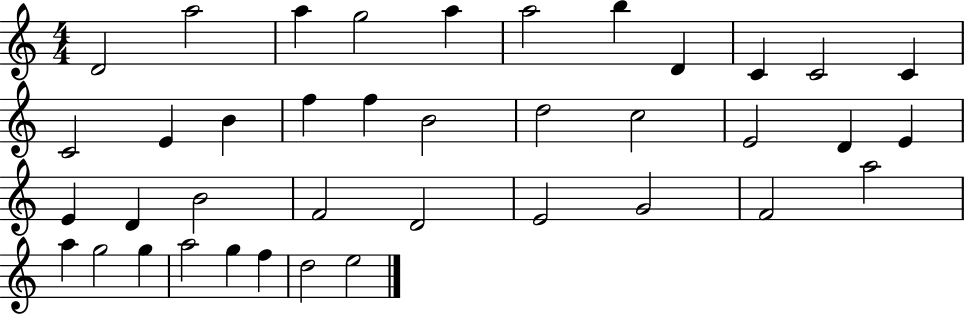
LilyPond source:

{
  \clef treble
  \numericTimeSignature
  \time 4/4
  \key c \major
  d'2 a''2 | a''4 g''2 a''4 | a''2 b''4 d'4 | c'4 c'2 c'4 | \break c'2 e'4 b'4 | f''4 f''4 b'2 | d''2 c''2 | e'2 d'4 e'4 | \break e'4 d'4 b'2 | f'2 d'2 | e'2 g'2 | f'2 a''2 | \break a''4 g''2 g''4 | a''2 g''4 f''4 | d''2 e''2 | \bar "|."
}